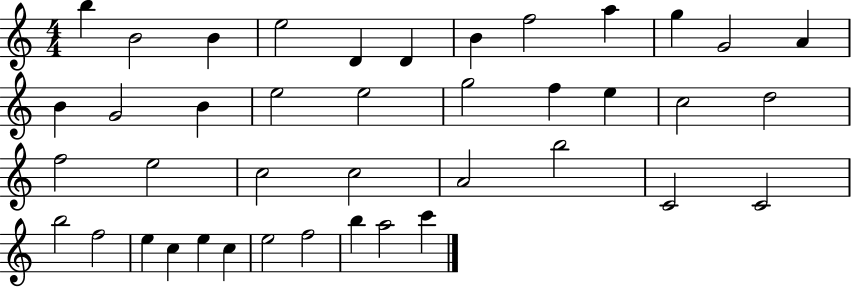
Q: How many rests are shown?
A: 0